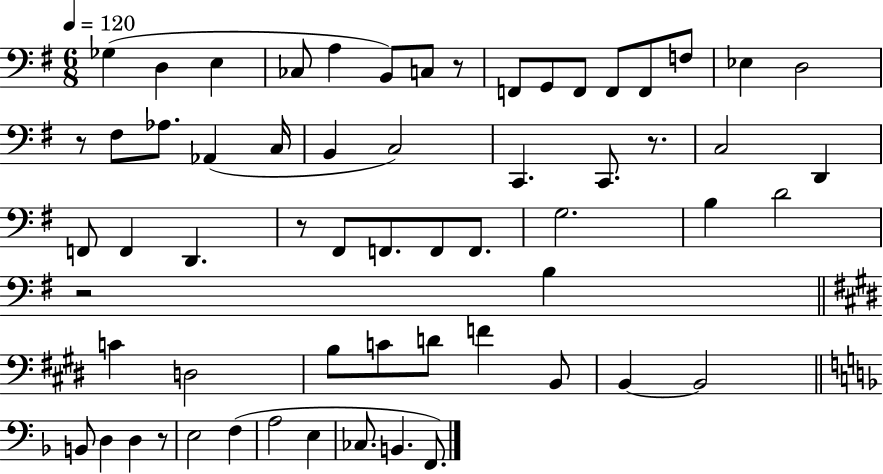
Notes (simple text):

Gb3/q D3/q E3/q Cb3/e A3/q B2/e C3/e R/e F2/e G2/e F2/e F2/e F2/e F3/e Eb3/q D3/h R/e F#3/e Ab3/e. Ab2/q C3/s B2/q C3/h C2/q. C2/e. R/e. C3/h D2/q F2/e F2/q D2/q. R/e F#2/e F2/e. F2/e F2/e. G3/h. B3/q D4/h R/h B3/q C4/q D3/h B3/e C4/e D4/e F4/q B2/e B2/q B2/h B2/e D3/q D3/q R/e E3/h F3/q A3/h E3/q Cb3/e. B2/q. F2/e.